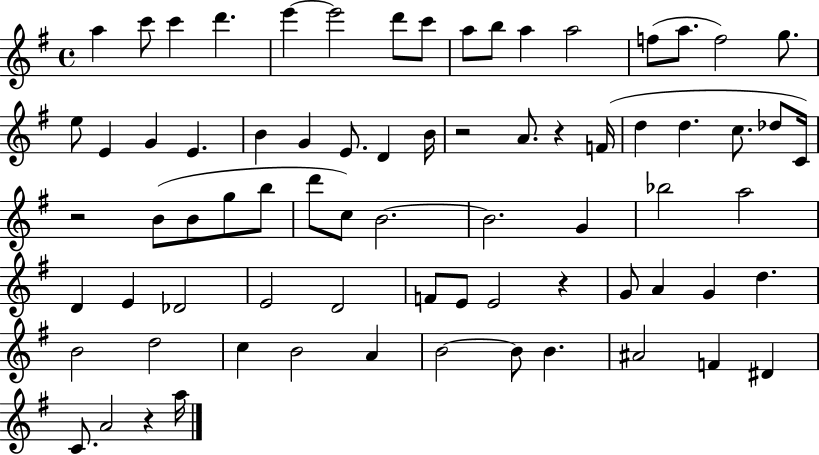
X:1
T:
M:C
L:1/8
K:G
a2 c' c'2 d'3 | e'2- e'4 d' c' | a b a2 a4 | (=f a3/2 =f4) g3/2 |
e E2 G2 E3 | B2 G2 E3/2 D2 B/2 | z4 A3/2 z2 (=F/2 | d2 d3 c3/2 _d C/2) |
z4 (B B g b | d' c) B6- | B6 G2 | _b4 a4 |
D2 E2 _D4 | E4 D4 | =F E E4 z2 | G A2 G2 d3 |
B4 d4 | c2 B4 A2 | B4- B B3 | ^A4 =F2 ^D2 |
C3/2 A4 z2 a/2 |]